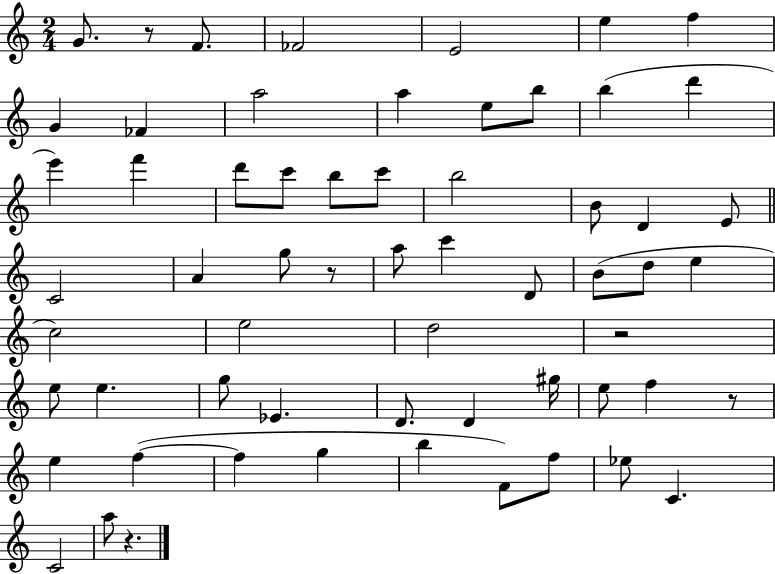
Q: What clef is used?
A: treble